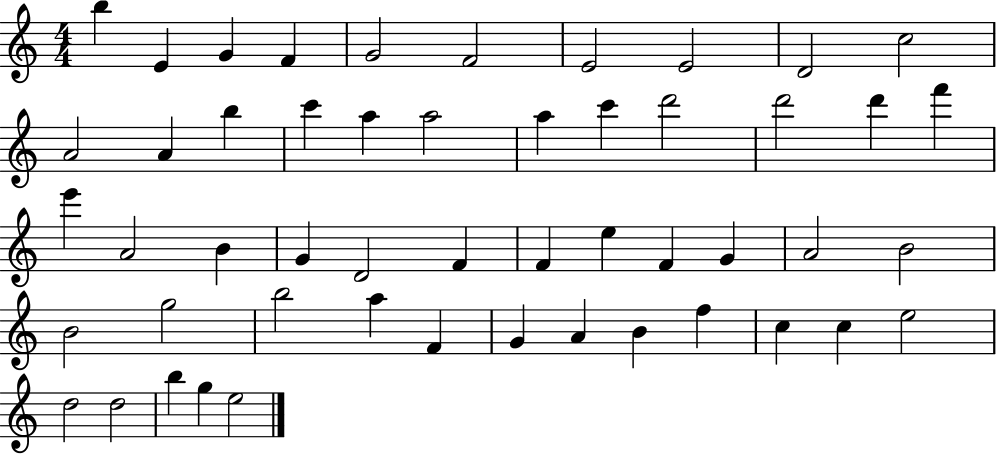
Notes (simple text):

B5/q E4/q G4/q F4/q G4/h F4/h E4/h E4/h D4/h C5/h A4/h A4/q B5/q C6/q A5/q A5/h A5/q C6/q D6/h D6/h D6/q F6/q E6/q A4/h B4/q G4/q D4/h F4/q F4/q E5/q F4/q G4/q A4/h B4/h B4/h G5/h B5/h A5/q F4/q G4/q A4/q B4/q F5/q C5/q C5/q E5/h D5/h D5/h B5/q G5/q E5/h